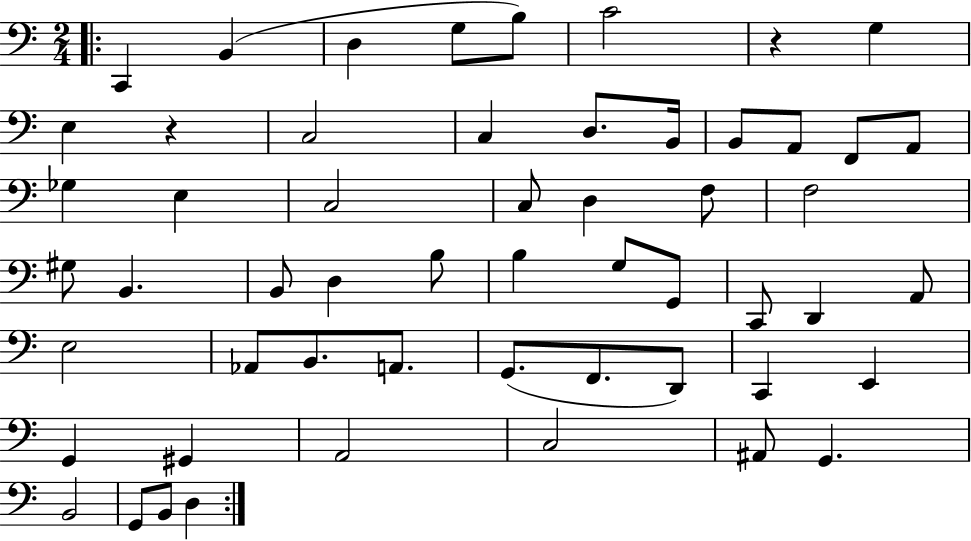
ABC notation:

X:1
T:
M:2/4
L:1/8
K:C clef=bass
|: C,,2 (B,,2 | D,2 G, B,) | C4 | z2 G,2 |
E,2 z2 | C,4 | C,2 D,3/2 B,,/2 | B,, A,, F,, A,, |
_G,2 E,2 | C,4 | C, D,2 F, | F,4 |
^G, B,,3 | B,, D,2 B, | B,2 G, G,, | C,, D,,2 A,, |
E,4 | _A,, B,,3/2 =A,,3/2 | (G,,3/2 F,,3/2 D,,) | C,,2 E,,2 |
G,,2 ^G,,2 | A,,4 | C,4 | ^A,, G,,3 |
B,,4 | G,, B,, D,2 :|